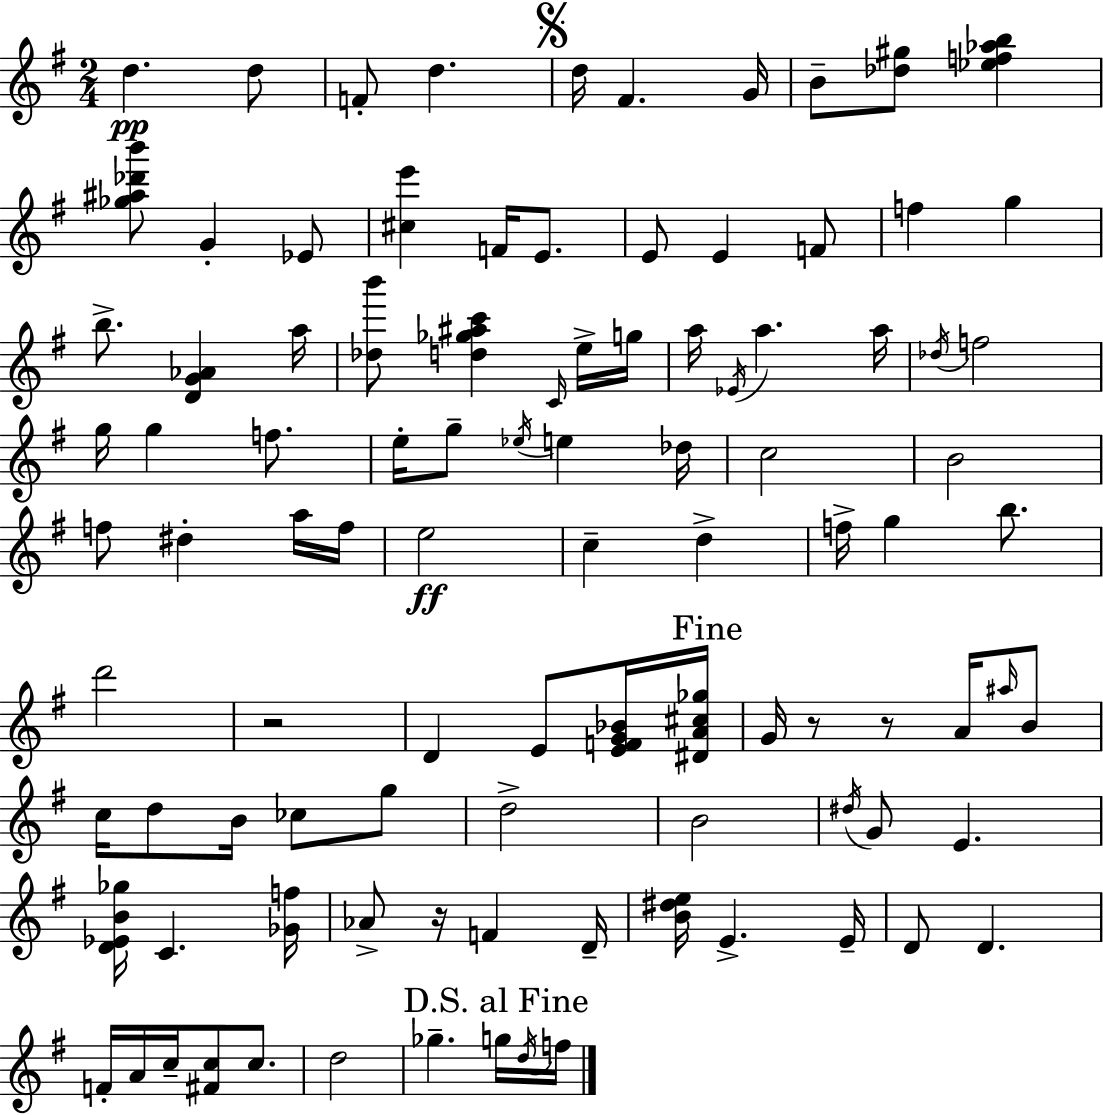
X:1
T:
M:2/4
L:1/8
K:G
!pp!d3 d | .=F d3 !segno!| d/2 F3 G/2 | !tenuto!B [_d^g] [_e=f_ab]2 |
[_g^a_d'b'] .=G2 _E | [^ce']2 =F/2 E3/2 | E E2 =F | =f2 g2 |
!accent!b3/2 [DG_A]2 =a/2 | [_db'] [=d_g^ac']2 {C/2} !accent!e/2 =g/2 | a/2 {/_E/2} a3 a/2 | {/_d/2} =f4 |
g/2 g2 =f3/2 | .e/2 !tenuto!g {/_e/2} =e2 _d/2 | c4 | B4 |
=f .^d2 a/2 =f/2 | !ff!e4 | !tenuto!c2 !accent!d2 | !accent!=f/2 g2 b3/2 |
d'4 | z4 | D2 E [E=FG_B]/2 [^DA^c_g]/2 "^Fine"| G/2 z z A/2 {^a/2} B |
c/2 d B/2 _c g | !accent!d4 | B4 | {/^d/2} G E3 |
[D_EB_g]/2 C3 [_G=f]/2 | !accent!_A z/2 =F2 !tenuto!D/2 | [B^de]/2 !accent!E3 !tenuto!E/2 | D D3 |
.=F/2 A/2 !tenuto!c/2 [^Fc] c3/2 | d4 | !tenuto!_g3 =g/2 {/d/2} =f/2 "^D.S. al Fine"|]